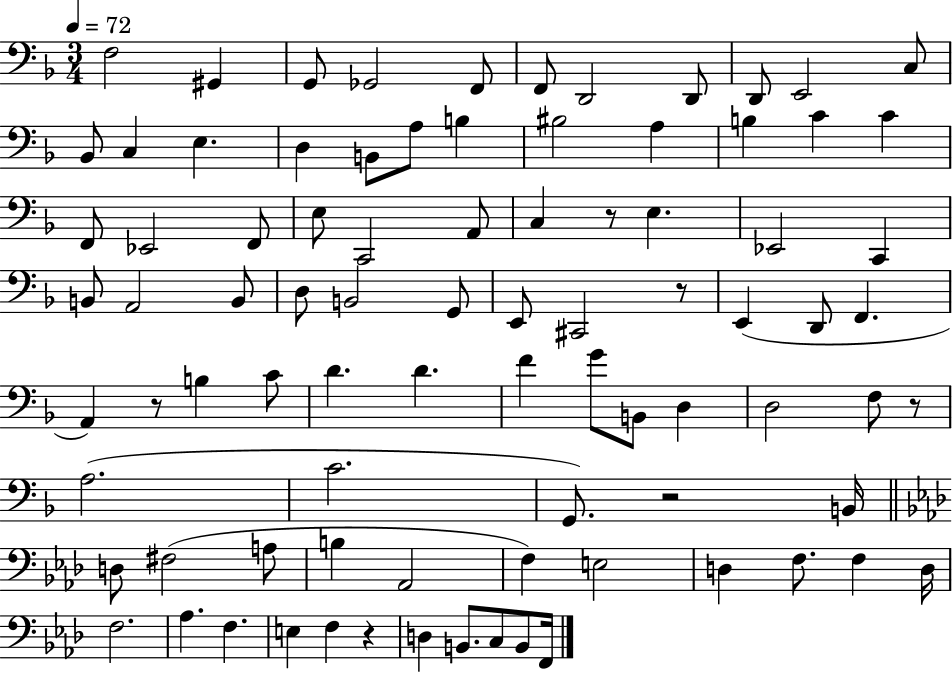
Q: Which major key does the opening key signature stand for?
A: F major